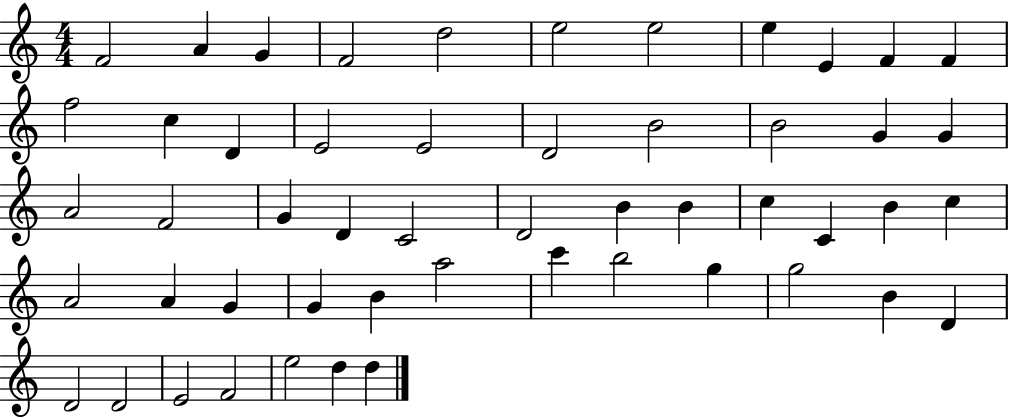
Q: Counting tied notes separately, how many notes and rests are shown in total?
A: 52